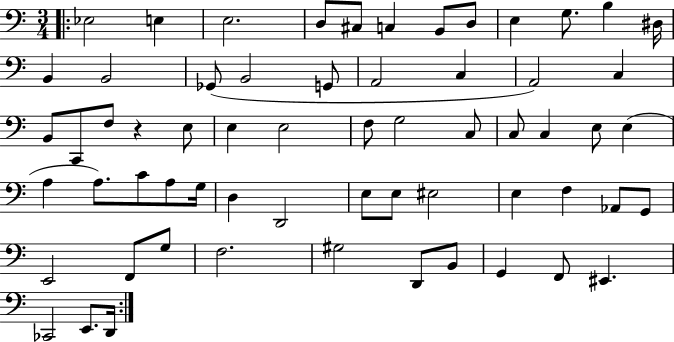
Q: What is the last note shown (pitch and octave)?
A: D2